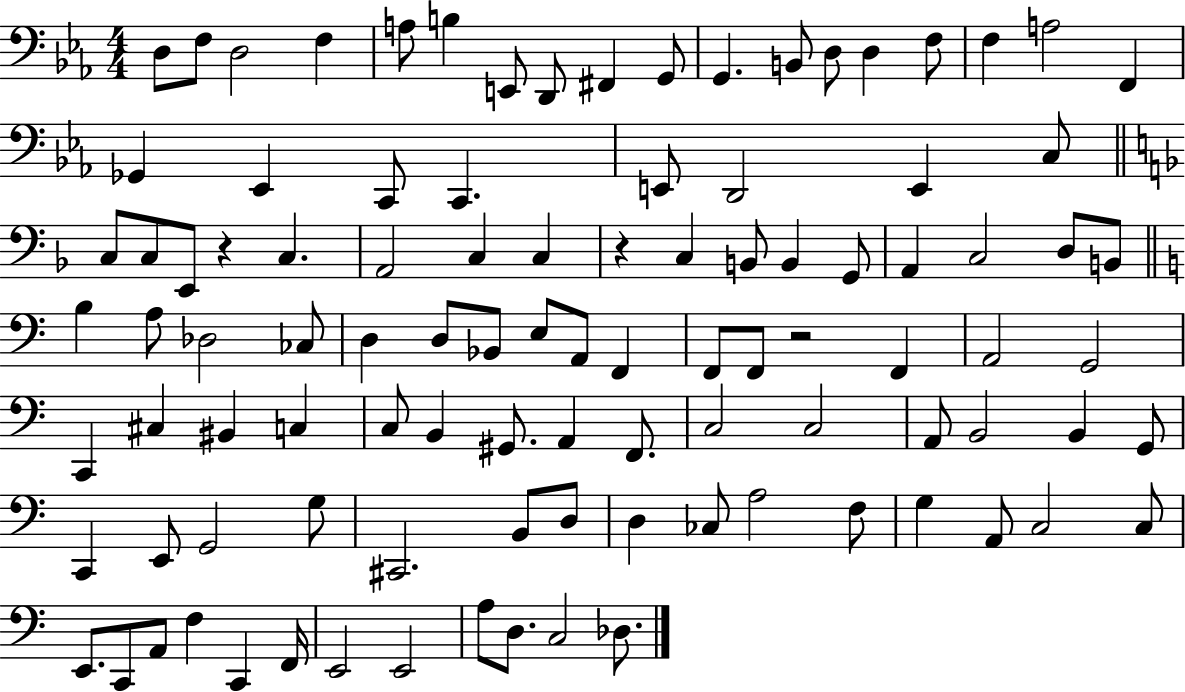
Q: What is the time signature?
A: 4/4